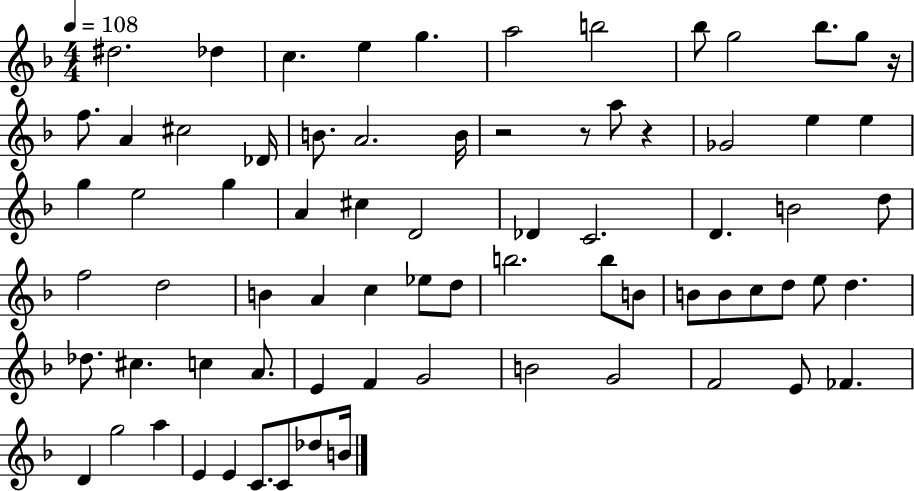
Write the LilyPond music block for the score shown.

{
  \clef treble
  \numericTimeSignature
  \time 4/4
  \key f \major
  \tempo 4 = 108
  dis''2. des''4 | c''4. e''4 g''4. | a''2 b''2 | bes''8 g''2 bes''8. g''8 r16 | \break f''8. a'4 cis''2 des'16 | b'8. a'2. b'16 | r2 r8 a''8 r4 | ges'2 e''4 e''4 | \break g''4 e''2 g''4 | a'4 cis''4 d'2 | des'4 c'2. | d'4. b'2 d''8 | \break f''2 d''2 | b'4 a'4 c''4 ees''8 d''8 | b''2. b''8 b'8 | b'8 b'8 c''8 d''8 e''8 d''4. | \break des''8. cis''4. c''4 a'8. | e'4 f'4 g'2 | b'2 g'2 | f'2 e'8 fes'4. | \break d'4 g''2 a''4 | e'4 e'4 c'8. c'8 des''8 b'16 | \bar "|."
}